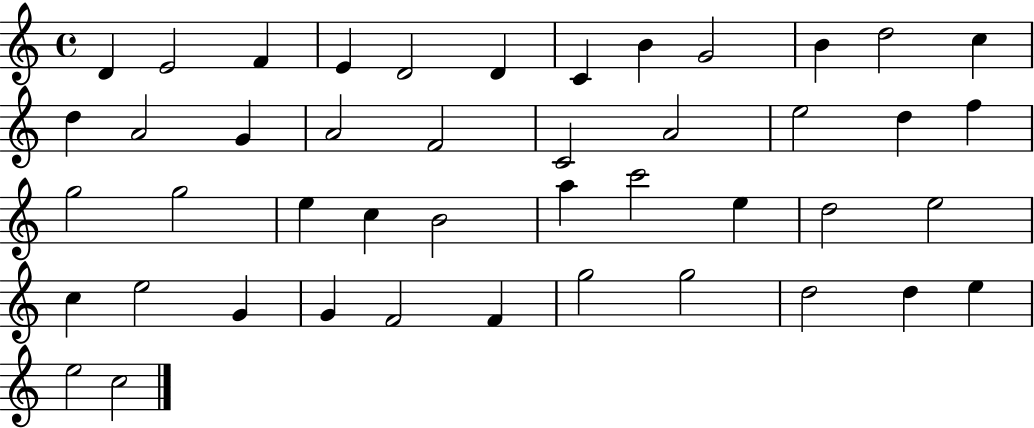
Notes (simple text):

D4/q E4/h F4/q E4/q D4/h D4/q C4/q B4/q G4/h B4/q D5/h C5/q D5/q A4/h G4/q A4/h F4/h C4/h A4/h E5/h D5/q F5/q G5/h G5/h E5/q C5/q B4/h A5/q C6/h E5/q D5/h E5/h C5/q E5/h G4/q G4/q F4/h F4/q G5/h G5/h D5/h D5/q E5/q E5/h C5/h